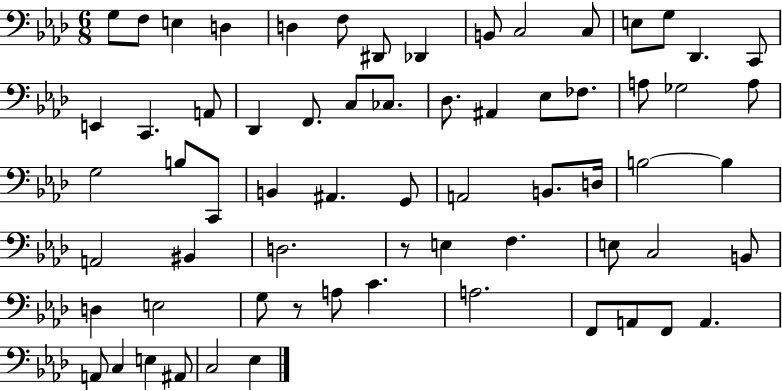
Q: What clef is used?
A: bass